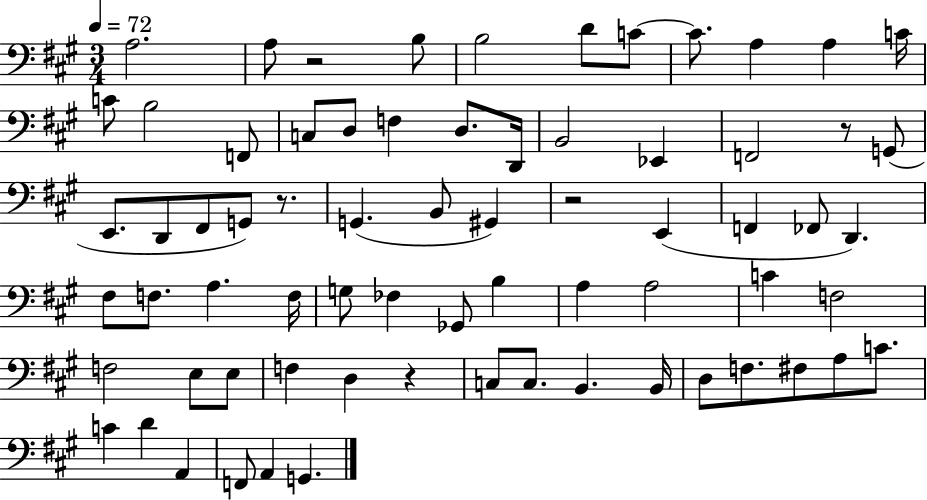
A3/h. A3/e R/h B3/e B3/h D4/e C4/e C4/e. A3/q A3/q C4/s C4/e B3/h F2/e C3/e D3/e F3/q D3/e. D2/s B2/h Eb2/q F2/h R/e G2/e E2/e. D2/e F#2/e G2/e R/e. G2/q. B2/e G#2/q R/h E2/q F2/q Fb2/e D2/q. F#3/e F3/e. A3/q. F3/s G3/e Fb3/q Gb2/e B3/q A3/q A3/h C4/q F3/h F3/h E3/e E3/e F3/q D3/q R/q C3/e C3/e. B2/q. B2/s D3/e F3/e. F#3/e A3/e C4/e. C4/q D4/q A2/q F2/e A2/q G2/q.